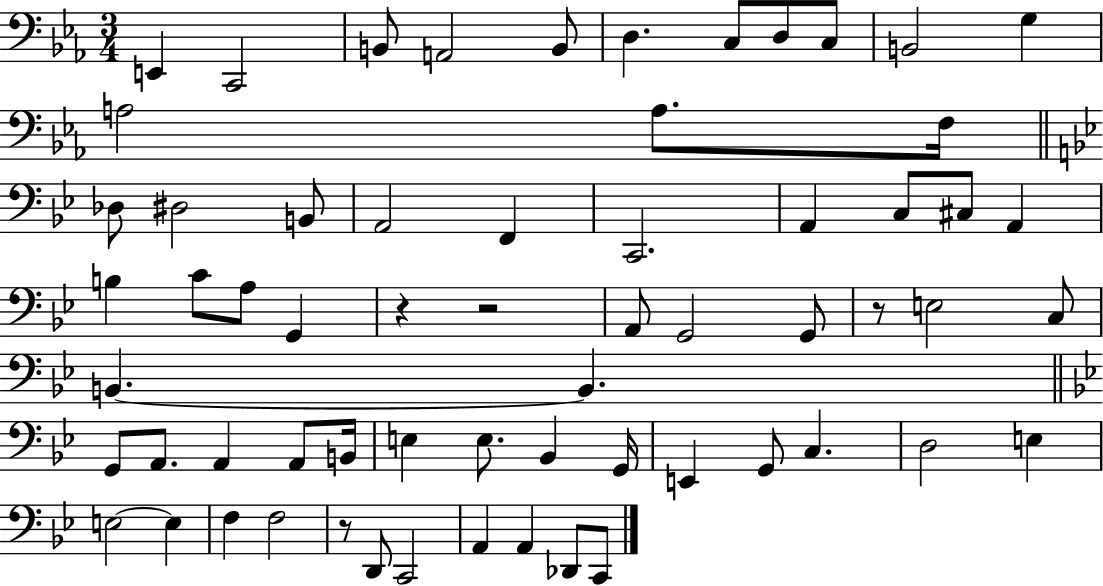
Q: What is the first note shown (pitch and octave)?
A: E2